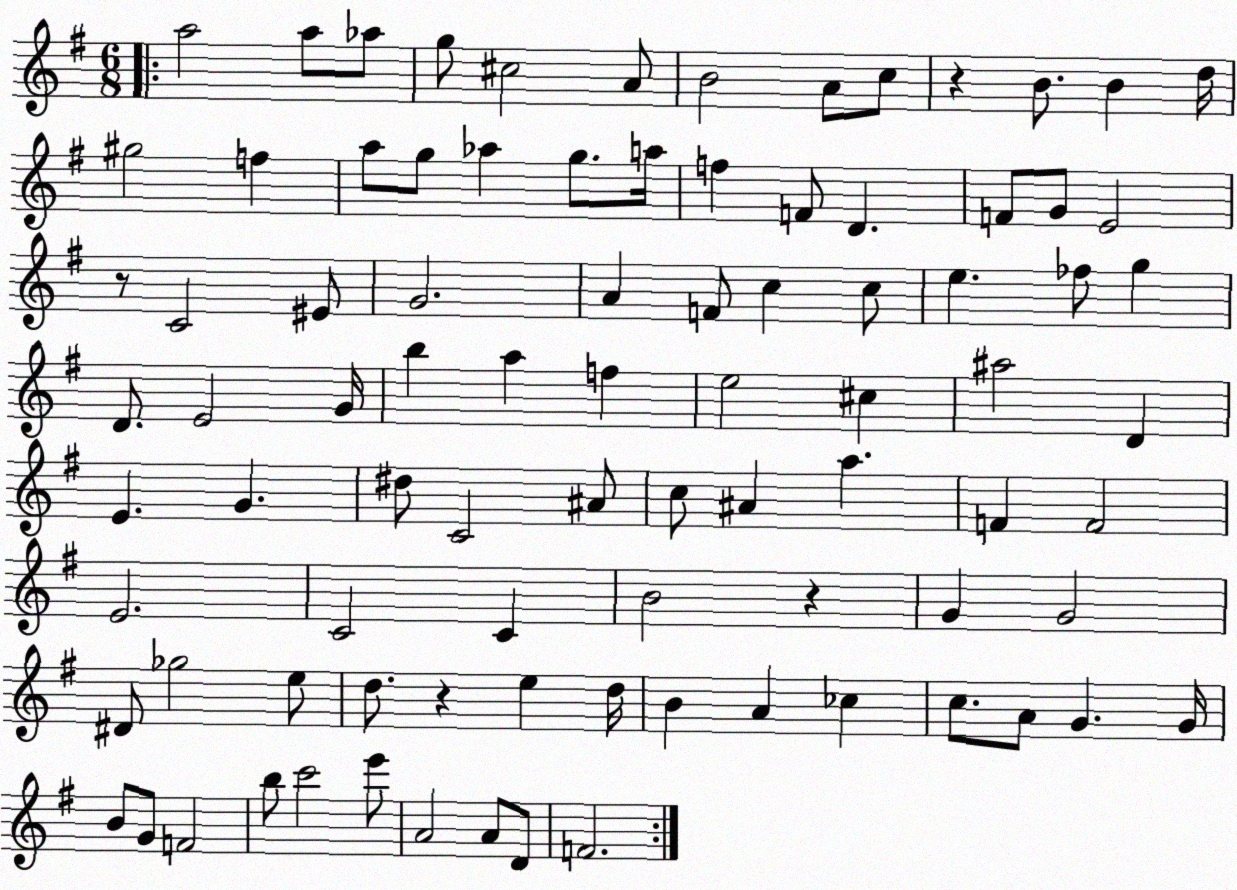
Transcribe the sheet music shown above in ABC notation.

X:1
T:
M:6/8
L:1/8
K:G
|: a4 a _a | g ^c4 A | B4 A c | z2 B3/2 B2 d/2 |
^g4 =f2 | a g _a2 g3/2 =a/2 | =f2 =F D3 | =F G E4 |
z C4 ^E | G6 | A2 =F c2 c | e3 _f g2 |
D3/2 E4 G/2 | b2 a2 =f2 | e4 ^c2 | ^a4 D2 |
E3 G3 | ^d C4 ^A | c ^A2 =a3 | =F2 =F4 |
E6 | C4 C2 | B4 z2 | G2 G4 |
^D _g4 e | d3/2 z2 e2 d/2 | B2 A2 _c2 | c3/2 A G3 G/2 |
B G =F4 | b c'4 e' | A4 A D | =F6 :|